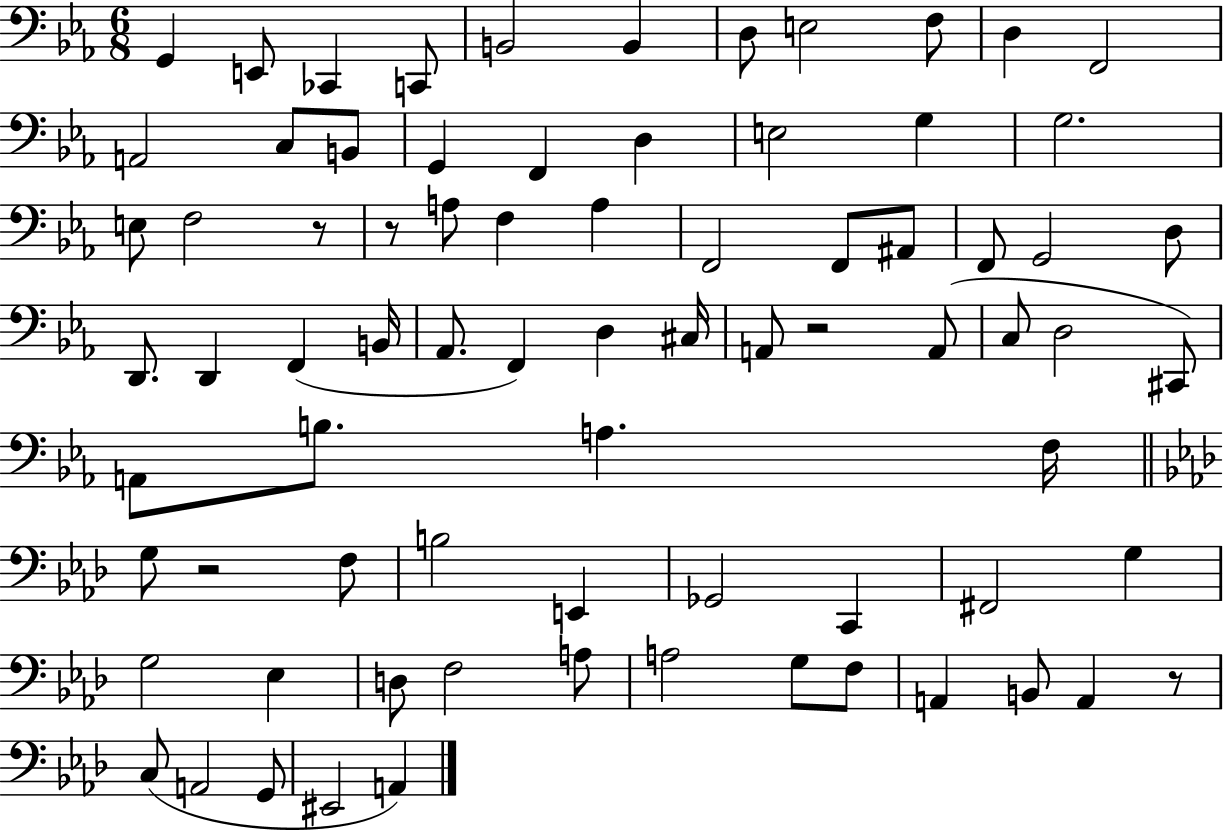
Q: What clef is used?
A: bass